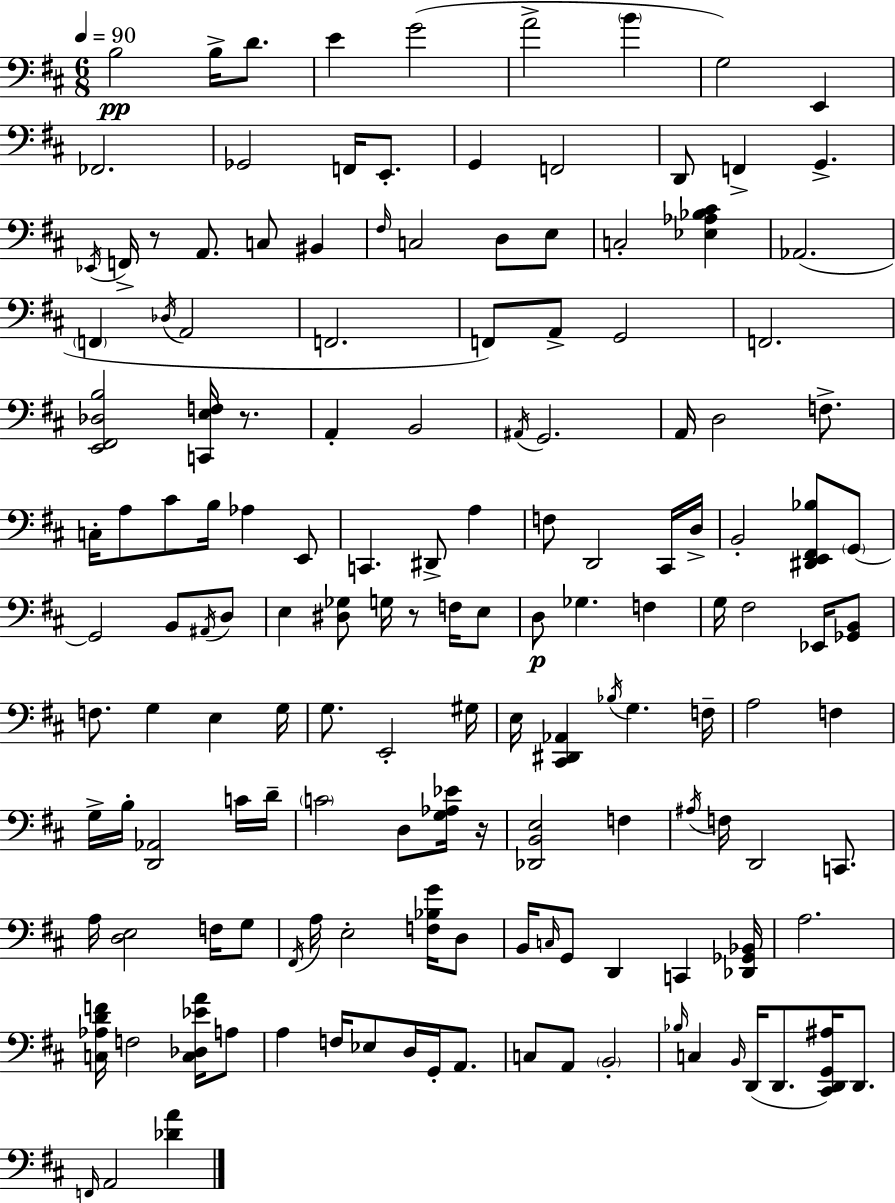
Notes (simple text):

B3/h B3/s D4/e. E4/q G4/h A4/h B4/q G3/h E2/q Fb2/h. Gb2/h F2/s E2/e. G2/q F2/h D2/e F2/q G2/q. {Eb2/s} F2/s R/e A2/e. C3/e B#2/q {F#3/s} C3/h D3/e E3/e C3/h [Eb3,Ab3,Bb3,C#4]/q Ab2/h. F2/q {Db3/s} A2/h F2/h. F2/e A2/e G2/h F2/h. [E2,F#2,Db3,B3]/h [C2,E3,F3]/s R/e. A2/q B2/h {A#2/s} G2/h. A2/s D3/h F3/e. C3/s A3/e C#4/e B3/s Ab3/q E2/e C2/q. D#2/e A3/q F3/e D2/h C#2/s D3/s B2/h [D#2,E2,F#2,Bb3]/e G2/e G2/h B2/e {A#2/s} D3/e E3/q [D#3,Gb3]/e G3/s R/e F3/s E3/e D3/e Gb3/q. F3/q G3/s F#3/h Eb2/s [Gb2,B2]/e F3/e. G3/q E3/q G3/s G3/e. E2/h G#3/s E3/s [C#2,D#2,Ab2]/q {Bb3/s} G3/q. F3/s A3/h F3/q G3/s B3/s [D2,Ab2]/h C4/s D4/s C4/h D3/e [G3,Ab3,Eb4]/s R/s [Db2,B2,E3]/h F3/q {A#3/s} F3/s D2/h C2/e. A3/s [D3,E3]/h F3/s G3/e {F#2/s} A3/s E3/h [F3,Bb3,G4]/s D3/e B2/s {C3/s} G2/e D2/q C2/q [Db2,Gb2,Bb2]/s A3/h. [C3,Ab3,D4,F4]/s F3/h [C3,Db3,Eb4,A4]/s A3/e A3/q F3/s Eb3/e D3/s G2/s A2/e. C3/e A2/e B2/h {Bb3/s} C3/q {B2/s} D2/s D2/e. [C#2,D2,G2,A#3]/s D2/e. {F2/s} A2/h [Db4,A4]/q